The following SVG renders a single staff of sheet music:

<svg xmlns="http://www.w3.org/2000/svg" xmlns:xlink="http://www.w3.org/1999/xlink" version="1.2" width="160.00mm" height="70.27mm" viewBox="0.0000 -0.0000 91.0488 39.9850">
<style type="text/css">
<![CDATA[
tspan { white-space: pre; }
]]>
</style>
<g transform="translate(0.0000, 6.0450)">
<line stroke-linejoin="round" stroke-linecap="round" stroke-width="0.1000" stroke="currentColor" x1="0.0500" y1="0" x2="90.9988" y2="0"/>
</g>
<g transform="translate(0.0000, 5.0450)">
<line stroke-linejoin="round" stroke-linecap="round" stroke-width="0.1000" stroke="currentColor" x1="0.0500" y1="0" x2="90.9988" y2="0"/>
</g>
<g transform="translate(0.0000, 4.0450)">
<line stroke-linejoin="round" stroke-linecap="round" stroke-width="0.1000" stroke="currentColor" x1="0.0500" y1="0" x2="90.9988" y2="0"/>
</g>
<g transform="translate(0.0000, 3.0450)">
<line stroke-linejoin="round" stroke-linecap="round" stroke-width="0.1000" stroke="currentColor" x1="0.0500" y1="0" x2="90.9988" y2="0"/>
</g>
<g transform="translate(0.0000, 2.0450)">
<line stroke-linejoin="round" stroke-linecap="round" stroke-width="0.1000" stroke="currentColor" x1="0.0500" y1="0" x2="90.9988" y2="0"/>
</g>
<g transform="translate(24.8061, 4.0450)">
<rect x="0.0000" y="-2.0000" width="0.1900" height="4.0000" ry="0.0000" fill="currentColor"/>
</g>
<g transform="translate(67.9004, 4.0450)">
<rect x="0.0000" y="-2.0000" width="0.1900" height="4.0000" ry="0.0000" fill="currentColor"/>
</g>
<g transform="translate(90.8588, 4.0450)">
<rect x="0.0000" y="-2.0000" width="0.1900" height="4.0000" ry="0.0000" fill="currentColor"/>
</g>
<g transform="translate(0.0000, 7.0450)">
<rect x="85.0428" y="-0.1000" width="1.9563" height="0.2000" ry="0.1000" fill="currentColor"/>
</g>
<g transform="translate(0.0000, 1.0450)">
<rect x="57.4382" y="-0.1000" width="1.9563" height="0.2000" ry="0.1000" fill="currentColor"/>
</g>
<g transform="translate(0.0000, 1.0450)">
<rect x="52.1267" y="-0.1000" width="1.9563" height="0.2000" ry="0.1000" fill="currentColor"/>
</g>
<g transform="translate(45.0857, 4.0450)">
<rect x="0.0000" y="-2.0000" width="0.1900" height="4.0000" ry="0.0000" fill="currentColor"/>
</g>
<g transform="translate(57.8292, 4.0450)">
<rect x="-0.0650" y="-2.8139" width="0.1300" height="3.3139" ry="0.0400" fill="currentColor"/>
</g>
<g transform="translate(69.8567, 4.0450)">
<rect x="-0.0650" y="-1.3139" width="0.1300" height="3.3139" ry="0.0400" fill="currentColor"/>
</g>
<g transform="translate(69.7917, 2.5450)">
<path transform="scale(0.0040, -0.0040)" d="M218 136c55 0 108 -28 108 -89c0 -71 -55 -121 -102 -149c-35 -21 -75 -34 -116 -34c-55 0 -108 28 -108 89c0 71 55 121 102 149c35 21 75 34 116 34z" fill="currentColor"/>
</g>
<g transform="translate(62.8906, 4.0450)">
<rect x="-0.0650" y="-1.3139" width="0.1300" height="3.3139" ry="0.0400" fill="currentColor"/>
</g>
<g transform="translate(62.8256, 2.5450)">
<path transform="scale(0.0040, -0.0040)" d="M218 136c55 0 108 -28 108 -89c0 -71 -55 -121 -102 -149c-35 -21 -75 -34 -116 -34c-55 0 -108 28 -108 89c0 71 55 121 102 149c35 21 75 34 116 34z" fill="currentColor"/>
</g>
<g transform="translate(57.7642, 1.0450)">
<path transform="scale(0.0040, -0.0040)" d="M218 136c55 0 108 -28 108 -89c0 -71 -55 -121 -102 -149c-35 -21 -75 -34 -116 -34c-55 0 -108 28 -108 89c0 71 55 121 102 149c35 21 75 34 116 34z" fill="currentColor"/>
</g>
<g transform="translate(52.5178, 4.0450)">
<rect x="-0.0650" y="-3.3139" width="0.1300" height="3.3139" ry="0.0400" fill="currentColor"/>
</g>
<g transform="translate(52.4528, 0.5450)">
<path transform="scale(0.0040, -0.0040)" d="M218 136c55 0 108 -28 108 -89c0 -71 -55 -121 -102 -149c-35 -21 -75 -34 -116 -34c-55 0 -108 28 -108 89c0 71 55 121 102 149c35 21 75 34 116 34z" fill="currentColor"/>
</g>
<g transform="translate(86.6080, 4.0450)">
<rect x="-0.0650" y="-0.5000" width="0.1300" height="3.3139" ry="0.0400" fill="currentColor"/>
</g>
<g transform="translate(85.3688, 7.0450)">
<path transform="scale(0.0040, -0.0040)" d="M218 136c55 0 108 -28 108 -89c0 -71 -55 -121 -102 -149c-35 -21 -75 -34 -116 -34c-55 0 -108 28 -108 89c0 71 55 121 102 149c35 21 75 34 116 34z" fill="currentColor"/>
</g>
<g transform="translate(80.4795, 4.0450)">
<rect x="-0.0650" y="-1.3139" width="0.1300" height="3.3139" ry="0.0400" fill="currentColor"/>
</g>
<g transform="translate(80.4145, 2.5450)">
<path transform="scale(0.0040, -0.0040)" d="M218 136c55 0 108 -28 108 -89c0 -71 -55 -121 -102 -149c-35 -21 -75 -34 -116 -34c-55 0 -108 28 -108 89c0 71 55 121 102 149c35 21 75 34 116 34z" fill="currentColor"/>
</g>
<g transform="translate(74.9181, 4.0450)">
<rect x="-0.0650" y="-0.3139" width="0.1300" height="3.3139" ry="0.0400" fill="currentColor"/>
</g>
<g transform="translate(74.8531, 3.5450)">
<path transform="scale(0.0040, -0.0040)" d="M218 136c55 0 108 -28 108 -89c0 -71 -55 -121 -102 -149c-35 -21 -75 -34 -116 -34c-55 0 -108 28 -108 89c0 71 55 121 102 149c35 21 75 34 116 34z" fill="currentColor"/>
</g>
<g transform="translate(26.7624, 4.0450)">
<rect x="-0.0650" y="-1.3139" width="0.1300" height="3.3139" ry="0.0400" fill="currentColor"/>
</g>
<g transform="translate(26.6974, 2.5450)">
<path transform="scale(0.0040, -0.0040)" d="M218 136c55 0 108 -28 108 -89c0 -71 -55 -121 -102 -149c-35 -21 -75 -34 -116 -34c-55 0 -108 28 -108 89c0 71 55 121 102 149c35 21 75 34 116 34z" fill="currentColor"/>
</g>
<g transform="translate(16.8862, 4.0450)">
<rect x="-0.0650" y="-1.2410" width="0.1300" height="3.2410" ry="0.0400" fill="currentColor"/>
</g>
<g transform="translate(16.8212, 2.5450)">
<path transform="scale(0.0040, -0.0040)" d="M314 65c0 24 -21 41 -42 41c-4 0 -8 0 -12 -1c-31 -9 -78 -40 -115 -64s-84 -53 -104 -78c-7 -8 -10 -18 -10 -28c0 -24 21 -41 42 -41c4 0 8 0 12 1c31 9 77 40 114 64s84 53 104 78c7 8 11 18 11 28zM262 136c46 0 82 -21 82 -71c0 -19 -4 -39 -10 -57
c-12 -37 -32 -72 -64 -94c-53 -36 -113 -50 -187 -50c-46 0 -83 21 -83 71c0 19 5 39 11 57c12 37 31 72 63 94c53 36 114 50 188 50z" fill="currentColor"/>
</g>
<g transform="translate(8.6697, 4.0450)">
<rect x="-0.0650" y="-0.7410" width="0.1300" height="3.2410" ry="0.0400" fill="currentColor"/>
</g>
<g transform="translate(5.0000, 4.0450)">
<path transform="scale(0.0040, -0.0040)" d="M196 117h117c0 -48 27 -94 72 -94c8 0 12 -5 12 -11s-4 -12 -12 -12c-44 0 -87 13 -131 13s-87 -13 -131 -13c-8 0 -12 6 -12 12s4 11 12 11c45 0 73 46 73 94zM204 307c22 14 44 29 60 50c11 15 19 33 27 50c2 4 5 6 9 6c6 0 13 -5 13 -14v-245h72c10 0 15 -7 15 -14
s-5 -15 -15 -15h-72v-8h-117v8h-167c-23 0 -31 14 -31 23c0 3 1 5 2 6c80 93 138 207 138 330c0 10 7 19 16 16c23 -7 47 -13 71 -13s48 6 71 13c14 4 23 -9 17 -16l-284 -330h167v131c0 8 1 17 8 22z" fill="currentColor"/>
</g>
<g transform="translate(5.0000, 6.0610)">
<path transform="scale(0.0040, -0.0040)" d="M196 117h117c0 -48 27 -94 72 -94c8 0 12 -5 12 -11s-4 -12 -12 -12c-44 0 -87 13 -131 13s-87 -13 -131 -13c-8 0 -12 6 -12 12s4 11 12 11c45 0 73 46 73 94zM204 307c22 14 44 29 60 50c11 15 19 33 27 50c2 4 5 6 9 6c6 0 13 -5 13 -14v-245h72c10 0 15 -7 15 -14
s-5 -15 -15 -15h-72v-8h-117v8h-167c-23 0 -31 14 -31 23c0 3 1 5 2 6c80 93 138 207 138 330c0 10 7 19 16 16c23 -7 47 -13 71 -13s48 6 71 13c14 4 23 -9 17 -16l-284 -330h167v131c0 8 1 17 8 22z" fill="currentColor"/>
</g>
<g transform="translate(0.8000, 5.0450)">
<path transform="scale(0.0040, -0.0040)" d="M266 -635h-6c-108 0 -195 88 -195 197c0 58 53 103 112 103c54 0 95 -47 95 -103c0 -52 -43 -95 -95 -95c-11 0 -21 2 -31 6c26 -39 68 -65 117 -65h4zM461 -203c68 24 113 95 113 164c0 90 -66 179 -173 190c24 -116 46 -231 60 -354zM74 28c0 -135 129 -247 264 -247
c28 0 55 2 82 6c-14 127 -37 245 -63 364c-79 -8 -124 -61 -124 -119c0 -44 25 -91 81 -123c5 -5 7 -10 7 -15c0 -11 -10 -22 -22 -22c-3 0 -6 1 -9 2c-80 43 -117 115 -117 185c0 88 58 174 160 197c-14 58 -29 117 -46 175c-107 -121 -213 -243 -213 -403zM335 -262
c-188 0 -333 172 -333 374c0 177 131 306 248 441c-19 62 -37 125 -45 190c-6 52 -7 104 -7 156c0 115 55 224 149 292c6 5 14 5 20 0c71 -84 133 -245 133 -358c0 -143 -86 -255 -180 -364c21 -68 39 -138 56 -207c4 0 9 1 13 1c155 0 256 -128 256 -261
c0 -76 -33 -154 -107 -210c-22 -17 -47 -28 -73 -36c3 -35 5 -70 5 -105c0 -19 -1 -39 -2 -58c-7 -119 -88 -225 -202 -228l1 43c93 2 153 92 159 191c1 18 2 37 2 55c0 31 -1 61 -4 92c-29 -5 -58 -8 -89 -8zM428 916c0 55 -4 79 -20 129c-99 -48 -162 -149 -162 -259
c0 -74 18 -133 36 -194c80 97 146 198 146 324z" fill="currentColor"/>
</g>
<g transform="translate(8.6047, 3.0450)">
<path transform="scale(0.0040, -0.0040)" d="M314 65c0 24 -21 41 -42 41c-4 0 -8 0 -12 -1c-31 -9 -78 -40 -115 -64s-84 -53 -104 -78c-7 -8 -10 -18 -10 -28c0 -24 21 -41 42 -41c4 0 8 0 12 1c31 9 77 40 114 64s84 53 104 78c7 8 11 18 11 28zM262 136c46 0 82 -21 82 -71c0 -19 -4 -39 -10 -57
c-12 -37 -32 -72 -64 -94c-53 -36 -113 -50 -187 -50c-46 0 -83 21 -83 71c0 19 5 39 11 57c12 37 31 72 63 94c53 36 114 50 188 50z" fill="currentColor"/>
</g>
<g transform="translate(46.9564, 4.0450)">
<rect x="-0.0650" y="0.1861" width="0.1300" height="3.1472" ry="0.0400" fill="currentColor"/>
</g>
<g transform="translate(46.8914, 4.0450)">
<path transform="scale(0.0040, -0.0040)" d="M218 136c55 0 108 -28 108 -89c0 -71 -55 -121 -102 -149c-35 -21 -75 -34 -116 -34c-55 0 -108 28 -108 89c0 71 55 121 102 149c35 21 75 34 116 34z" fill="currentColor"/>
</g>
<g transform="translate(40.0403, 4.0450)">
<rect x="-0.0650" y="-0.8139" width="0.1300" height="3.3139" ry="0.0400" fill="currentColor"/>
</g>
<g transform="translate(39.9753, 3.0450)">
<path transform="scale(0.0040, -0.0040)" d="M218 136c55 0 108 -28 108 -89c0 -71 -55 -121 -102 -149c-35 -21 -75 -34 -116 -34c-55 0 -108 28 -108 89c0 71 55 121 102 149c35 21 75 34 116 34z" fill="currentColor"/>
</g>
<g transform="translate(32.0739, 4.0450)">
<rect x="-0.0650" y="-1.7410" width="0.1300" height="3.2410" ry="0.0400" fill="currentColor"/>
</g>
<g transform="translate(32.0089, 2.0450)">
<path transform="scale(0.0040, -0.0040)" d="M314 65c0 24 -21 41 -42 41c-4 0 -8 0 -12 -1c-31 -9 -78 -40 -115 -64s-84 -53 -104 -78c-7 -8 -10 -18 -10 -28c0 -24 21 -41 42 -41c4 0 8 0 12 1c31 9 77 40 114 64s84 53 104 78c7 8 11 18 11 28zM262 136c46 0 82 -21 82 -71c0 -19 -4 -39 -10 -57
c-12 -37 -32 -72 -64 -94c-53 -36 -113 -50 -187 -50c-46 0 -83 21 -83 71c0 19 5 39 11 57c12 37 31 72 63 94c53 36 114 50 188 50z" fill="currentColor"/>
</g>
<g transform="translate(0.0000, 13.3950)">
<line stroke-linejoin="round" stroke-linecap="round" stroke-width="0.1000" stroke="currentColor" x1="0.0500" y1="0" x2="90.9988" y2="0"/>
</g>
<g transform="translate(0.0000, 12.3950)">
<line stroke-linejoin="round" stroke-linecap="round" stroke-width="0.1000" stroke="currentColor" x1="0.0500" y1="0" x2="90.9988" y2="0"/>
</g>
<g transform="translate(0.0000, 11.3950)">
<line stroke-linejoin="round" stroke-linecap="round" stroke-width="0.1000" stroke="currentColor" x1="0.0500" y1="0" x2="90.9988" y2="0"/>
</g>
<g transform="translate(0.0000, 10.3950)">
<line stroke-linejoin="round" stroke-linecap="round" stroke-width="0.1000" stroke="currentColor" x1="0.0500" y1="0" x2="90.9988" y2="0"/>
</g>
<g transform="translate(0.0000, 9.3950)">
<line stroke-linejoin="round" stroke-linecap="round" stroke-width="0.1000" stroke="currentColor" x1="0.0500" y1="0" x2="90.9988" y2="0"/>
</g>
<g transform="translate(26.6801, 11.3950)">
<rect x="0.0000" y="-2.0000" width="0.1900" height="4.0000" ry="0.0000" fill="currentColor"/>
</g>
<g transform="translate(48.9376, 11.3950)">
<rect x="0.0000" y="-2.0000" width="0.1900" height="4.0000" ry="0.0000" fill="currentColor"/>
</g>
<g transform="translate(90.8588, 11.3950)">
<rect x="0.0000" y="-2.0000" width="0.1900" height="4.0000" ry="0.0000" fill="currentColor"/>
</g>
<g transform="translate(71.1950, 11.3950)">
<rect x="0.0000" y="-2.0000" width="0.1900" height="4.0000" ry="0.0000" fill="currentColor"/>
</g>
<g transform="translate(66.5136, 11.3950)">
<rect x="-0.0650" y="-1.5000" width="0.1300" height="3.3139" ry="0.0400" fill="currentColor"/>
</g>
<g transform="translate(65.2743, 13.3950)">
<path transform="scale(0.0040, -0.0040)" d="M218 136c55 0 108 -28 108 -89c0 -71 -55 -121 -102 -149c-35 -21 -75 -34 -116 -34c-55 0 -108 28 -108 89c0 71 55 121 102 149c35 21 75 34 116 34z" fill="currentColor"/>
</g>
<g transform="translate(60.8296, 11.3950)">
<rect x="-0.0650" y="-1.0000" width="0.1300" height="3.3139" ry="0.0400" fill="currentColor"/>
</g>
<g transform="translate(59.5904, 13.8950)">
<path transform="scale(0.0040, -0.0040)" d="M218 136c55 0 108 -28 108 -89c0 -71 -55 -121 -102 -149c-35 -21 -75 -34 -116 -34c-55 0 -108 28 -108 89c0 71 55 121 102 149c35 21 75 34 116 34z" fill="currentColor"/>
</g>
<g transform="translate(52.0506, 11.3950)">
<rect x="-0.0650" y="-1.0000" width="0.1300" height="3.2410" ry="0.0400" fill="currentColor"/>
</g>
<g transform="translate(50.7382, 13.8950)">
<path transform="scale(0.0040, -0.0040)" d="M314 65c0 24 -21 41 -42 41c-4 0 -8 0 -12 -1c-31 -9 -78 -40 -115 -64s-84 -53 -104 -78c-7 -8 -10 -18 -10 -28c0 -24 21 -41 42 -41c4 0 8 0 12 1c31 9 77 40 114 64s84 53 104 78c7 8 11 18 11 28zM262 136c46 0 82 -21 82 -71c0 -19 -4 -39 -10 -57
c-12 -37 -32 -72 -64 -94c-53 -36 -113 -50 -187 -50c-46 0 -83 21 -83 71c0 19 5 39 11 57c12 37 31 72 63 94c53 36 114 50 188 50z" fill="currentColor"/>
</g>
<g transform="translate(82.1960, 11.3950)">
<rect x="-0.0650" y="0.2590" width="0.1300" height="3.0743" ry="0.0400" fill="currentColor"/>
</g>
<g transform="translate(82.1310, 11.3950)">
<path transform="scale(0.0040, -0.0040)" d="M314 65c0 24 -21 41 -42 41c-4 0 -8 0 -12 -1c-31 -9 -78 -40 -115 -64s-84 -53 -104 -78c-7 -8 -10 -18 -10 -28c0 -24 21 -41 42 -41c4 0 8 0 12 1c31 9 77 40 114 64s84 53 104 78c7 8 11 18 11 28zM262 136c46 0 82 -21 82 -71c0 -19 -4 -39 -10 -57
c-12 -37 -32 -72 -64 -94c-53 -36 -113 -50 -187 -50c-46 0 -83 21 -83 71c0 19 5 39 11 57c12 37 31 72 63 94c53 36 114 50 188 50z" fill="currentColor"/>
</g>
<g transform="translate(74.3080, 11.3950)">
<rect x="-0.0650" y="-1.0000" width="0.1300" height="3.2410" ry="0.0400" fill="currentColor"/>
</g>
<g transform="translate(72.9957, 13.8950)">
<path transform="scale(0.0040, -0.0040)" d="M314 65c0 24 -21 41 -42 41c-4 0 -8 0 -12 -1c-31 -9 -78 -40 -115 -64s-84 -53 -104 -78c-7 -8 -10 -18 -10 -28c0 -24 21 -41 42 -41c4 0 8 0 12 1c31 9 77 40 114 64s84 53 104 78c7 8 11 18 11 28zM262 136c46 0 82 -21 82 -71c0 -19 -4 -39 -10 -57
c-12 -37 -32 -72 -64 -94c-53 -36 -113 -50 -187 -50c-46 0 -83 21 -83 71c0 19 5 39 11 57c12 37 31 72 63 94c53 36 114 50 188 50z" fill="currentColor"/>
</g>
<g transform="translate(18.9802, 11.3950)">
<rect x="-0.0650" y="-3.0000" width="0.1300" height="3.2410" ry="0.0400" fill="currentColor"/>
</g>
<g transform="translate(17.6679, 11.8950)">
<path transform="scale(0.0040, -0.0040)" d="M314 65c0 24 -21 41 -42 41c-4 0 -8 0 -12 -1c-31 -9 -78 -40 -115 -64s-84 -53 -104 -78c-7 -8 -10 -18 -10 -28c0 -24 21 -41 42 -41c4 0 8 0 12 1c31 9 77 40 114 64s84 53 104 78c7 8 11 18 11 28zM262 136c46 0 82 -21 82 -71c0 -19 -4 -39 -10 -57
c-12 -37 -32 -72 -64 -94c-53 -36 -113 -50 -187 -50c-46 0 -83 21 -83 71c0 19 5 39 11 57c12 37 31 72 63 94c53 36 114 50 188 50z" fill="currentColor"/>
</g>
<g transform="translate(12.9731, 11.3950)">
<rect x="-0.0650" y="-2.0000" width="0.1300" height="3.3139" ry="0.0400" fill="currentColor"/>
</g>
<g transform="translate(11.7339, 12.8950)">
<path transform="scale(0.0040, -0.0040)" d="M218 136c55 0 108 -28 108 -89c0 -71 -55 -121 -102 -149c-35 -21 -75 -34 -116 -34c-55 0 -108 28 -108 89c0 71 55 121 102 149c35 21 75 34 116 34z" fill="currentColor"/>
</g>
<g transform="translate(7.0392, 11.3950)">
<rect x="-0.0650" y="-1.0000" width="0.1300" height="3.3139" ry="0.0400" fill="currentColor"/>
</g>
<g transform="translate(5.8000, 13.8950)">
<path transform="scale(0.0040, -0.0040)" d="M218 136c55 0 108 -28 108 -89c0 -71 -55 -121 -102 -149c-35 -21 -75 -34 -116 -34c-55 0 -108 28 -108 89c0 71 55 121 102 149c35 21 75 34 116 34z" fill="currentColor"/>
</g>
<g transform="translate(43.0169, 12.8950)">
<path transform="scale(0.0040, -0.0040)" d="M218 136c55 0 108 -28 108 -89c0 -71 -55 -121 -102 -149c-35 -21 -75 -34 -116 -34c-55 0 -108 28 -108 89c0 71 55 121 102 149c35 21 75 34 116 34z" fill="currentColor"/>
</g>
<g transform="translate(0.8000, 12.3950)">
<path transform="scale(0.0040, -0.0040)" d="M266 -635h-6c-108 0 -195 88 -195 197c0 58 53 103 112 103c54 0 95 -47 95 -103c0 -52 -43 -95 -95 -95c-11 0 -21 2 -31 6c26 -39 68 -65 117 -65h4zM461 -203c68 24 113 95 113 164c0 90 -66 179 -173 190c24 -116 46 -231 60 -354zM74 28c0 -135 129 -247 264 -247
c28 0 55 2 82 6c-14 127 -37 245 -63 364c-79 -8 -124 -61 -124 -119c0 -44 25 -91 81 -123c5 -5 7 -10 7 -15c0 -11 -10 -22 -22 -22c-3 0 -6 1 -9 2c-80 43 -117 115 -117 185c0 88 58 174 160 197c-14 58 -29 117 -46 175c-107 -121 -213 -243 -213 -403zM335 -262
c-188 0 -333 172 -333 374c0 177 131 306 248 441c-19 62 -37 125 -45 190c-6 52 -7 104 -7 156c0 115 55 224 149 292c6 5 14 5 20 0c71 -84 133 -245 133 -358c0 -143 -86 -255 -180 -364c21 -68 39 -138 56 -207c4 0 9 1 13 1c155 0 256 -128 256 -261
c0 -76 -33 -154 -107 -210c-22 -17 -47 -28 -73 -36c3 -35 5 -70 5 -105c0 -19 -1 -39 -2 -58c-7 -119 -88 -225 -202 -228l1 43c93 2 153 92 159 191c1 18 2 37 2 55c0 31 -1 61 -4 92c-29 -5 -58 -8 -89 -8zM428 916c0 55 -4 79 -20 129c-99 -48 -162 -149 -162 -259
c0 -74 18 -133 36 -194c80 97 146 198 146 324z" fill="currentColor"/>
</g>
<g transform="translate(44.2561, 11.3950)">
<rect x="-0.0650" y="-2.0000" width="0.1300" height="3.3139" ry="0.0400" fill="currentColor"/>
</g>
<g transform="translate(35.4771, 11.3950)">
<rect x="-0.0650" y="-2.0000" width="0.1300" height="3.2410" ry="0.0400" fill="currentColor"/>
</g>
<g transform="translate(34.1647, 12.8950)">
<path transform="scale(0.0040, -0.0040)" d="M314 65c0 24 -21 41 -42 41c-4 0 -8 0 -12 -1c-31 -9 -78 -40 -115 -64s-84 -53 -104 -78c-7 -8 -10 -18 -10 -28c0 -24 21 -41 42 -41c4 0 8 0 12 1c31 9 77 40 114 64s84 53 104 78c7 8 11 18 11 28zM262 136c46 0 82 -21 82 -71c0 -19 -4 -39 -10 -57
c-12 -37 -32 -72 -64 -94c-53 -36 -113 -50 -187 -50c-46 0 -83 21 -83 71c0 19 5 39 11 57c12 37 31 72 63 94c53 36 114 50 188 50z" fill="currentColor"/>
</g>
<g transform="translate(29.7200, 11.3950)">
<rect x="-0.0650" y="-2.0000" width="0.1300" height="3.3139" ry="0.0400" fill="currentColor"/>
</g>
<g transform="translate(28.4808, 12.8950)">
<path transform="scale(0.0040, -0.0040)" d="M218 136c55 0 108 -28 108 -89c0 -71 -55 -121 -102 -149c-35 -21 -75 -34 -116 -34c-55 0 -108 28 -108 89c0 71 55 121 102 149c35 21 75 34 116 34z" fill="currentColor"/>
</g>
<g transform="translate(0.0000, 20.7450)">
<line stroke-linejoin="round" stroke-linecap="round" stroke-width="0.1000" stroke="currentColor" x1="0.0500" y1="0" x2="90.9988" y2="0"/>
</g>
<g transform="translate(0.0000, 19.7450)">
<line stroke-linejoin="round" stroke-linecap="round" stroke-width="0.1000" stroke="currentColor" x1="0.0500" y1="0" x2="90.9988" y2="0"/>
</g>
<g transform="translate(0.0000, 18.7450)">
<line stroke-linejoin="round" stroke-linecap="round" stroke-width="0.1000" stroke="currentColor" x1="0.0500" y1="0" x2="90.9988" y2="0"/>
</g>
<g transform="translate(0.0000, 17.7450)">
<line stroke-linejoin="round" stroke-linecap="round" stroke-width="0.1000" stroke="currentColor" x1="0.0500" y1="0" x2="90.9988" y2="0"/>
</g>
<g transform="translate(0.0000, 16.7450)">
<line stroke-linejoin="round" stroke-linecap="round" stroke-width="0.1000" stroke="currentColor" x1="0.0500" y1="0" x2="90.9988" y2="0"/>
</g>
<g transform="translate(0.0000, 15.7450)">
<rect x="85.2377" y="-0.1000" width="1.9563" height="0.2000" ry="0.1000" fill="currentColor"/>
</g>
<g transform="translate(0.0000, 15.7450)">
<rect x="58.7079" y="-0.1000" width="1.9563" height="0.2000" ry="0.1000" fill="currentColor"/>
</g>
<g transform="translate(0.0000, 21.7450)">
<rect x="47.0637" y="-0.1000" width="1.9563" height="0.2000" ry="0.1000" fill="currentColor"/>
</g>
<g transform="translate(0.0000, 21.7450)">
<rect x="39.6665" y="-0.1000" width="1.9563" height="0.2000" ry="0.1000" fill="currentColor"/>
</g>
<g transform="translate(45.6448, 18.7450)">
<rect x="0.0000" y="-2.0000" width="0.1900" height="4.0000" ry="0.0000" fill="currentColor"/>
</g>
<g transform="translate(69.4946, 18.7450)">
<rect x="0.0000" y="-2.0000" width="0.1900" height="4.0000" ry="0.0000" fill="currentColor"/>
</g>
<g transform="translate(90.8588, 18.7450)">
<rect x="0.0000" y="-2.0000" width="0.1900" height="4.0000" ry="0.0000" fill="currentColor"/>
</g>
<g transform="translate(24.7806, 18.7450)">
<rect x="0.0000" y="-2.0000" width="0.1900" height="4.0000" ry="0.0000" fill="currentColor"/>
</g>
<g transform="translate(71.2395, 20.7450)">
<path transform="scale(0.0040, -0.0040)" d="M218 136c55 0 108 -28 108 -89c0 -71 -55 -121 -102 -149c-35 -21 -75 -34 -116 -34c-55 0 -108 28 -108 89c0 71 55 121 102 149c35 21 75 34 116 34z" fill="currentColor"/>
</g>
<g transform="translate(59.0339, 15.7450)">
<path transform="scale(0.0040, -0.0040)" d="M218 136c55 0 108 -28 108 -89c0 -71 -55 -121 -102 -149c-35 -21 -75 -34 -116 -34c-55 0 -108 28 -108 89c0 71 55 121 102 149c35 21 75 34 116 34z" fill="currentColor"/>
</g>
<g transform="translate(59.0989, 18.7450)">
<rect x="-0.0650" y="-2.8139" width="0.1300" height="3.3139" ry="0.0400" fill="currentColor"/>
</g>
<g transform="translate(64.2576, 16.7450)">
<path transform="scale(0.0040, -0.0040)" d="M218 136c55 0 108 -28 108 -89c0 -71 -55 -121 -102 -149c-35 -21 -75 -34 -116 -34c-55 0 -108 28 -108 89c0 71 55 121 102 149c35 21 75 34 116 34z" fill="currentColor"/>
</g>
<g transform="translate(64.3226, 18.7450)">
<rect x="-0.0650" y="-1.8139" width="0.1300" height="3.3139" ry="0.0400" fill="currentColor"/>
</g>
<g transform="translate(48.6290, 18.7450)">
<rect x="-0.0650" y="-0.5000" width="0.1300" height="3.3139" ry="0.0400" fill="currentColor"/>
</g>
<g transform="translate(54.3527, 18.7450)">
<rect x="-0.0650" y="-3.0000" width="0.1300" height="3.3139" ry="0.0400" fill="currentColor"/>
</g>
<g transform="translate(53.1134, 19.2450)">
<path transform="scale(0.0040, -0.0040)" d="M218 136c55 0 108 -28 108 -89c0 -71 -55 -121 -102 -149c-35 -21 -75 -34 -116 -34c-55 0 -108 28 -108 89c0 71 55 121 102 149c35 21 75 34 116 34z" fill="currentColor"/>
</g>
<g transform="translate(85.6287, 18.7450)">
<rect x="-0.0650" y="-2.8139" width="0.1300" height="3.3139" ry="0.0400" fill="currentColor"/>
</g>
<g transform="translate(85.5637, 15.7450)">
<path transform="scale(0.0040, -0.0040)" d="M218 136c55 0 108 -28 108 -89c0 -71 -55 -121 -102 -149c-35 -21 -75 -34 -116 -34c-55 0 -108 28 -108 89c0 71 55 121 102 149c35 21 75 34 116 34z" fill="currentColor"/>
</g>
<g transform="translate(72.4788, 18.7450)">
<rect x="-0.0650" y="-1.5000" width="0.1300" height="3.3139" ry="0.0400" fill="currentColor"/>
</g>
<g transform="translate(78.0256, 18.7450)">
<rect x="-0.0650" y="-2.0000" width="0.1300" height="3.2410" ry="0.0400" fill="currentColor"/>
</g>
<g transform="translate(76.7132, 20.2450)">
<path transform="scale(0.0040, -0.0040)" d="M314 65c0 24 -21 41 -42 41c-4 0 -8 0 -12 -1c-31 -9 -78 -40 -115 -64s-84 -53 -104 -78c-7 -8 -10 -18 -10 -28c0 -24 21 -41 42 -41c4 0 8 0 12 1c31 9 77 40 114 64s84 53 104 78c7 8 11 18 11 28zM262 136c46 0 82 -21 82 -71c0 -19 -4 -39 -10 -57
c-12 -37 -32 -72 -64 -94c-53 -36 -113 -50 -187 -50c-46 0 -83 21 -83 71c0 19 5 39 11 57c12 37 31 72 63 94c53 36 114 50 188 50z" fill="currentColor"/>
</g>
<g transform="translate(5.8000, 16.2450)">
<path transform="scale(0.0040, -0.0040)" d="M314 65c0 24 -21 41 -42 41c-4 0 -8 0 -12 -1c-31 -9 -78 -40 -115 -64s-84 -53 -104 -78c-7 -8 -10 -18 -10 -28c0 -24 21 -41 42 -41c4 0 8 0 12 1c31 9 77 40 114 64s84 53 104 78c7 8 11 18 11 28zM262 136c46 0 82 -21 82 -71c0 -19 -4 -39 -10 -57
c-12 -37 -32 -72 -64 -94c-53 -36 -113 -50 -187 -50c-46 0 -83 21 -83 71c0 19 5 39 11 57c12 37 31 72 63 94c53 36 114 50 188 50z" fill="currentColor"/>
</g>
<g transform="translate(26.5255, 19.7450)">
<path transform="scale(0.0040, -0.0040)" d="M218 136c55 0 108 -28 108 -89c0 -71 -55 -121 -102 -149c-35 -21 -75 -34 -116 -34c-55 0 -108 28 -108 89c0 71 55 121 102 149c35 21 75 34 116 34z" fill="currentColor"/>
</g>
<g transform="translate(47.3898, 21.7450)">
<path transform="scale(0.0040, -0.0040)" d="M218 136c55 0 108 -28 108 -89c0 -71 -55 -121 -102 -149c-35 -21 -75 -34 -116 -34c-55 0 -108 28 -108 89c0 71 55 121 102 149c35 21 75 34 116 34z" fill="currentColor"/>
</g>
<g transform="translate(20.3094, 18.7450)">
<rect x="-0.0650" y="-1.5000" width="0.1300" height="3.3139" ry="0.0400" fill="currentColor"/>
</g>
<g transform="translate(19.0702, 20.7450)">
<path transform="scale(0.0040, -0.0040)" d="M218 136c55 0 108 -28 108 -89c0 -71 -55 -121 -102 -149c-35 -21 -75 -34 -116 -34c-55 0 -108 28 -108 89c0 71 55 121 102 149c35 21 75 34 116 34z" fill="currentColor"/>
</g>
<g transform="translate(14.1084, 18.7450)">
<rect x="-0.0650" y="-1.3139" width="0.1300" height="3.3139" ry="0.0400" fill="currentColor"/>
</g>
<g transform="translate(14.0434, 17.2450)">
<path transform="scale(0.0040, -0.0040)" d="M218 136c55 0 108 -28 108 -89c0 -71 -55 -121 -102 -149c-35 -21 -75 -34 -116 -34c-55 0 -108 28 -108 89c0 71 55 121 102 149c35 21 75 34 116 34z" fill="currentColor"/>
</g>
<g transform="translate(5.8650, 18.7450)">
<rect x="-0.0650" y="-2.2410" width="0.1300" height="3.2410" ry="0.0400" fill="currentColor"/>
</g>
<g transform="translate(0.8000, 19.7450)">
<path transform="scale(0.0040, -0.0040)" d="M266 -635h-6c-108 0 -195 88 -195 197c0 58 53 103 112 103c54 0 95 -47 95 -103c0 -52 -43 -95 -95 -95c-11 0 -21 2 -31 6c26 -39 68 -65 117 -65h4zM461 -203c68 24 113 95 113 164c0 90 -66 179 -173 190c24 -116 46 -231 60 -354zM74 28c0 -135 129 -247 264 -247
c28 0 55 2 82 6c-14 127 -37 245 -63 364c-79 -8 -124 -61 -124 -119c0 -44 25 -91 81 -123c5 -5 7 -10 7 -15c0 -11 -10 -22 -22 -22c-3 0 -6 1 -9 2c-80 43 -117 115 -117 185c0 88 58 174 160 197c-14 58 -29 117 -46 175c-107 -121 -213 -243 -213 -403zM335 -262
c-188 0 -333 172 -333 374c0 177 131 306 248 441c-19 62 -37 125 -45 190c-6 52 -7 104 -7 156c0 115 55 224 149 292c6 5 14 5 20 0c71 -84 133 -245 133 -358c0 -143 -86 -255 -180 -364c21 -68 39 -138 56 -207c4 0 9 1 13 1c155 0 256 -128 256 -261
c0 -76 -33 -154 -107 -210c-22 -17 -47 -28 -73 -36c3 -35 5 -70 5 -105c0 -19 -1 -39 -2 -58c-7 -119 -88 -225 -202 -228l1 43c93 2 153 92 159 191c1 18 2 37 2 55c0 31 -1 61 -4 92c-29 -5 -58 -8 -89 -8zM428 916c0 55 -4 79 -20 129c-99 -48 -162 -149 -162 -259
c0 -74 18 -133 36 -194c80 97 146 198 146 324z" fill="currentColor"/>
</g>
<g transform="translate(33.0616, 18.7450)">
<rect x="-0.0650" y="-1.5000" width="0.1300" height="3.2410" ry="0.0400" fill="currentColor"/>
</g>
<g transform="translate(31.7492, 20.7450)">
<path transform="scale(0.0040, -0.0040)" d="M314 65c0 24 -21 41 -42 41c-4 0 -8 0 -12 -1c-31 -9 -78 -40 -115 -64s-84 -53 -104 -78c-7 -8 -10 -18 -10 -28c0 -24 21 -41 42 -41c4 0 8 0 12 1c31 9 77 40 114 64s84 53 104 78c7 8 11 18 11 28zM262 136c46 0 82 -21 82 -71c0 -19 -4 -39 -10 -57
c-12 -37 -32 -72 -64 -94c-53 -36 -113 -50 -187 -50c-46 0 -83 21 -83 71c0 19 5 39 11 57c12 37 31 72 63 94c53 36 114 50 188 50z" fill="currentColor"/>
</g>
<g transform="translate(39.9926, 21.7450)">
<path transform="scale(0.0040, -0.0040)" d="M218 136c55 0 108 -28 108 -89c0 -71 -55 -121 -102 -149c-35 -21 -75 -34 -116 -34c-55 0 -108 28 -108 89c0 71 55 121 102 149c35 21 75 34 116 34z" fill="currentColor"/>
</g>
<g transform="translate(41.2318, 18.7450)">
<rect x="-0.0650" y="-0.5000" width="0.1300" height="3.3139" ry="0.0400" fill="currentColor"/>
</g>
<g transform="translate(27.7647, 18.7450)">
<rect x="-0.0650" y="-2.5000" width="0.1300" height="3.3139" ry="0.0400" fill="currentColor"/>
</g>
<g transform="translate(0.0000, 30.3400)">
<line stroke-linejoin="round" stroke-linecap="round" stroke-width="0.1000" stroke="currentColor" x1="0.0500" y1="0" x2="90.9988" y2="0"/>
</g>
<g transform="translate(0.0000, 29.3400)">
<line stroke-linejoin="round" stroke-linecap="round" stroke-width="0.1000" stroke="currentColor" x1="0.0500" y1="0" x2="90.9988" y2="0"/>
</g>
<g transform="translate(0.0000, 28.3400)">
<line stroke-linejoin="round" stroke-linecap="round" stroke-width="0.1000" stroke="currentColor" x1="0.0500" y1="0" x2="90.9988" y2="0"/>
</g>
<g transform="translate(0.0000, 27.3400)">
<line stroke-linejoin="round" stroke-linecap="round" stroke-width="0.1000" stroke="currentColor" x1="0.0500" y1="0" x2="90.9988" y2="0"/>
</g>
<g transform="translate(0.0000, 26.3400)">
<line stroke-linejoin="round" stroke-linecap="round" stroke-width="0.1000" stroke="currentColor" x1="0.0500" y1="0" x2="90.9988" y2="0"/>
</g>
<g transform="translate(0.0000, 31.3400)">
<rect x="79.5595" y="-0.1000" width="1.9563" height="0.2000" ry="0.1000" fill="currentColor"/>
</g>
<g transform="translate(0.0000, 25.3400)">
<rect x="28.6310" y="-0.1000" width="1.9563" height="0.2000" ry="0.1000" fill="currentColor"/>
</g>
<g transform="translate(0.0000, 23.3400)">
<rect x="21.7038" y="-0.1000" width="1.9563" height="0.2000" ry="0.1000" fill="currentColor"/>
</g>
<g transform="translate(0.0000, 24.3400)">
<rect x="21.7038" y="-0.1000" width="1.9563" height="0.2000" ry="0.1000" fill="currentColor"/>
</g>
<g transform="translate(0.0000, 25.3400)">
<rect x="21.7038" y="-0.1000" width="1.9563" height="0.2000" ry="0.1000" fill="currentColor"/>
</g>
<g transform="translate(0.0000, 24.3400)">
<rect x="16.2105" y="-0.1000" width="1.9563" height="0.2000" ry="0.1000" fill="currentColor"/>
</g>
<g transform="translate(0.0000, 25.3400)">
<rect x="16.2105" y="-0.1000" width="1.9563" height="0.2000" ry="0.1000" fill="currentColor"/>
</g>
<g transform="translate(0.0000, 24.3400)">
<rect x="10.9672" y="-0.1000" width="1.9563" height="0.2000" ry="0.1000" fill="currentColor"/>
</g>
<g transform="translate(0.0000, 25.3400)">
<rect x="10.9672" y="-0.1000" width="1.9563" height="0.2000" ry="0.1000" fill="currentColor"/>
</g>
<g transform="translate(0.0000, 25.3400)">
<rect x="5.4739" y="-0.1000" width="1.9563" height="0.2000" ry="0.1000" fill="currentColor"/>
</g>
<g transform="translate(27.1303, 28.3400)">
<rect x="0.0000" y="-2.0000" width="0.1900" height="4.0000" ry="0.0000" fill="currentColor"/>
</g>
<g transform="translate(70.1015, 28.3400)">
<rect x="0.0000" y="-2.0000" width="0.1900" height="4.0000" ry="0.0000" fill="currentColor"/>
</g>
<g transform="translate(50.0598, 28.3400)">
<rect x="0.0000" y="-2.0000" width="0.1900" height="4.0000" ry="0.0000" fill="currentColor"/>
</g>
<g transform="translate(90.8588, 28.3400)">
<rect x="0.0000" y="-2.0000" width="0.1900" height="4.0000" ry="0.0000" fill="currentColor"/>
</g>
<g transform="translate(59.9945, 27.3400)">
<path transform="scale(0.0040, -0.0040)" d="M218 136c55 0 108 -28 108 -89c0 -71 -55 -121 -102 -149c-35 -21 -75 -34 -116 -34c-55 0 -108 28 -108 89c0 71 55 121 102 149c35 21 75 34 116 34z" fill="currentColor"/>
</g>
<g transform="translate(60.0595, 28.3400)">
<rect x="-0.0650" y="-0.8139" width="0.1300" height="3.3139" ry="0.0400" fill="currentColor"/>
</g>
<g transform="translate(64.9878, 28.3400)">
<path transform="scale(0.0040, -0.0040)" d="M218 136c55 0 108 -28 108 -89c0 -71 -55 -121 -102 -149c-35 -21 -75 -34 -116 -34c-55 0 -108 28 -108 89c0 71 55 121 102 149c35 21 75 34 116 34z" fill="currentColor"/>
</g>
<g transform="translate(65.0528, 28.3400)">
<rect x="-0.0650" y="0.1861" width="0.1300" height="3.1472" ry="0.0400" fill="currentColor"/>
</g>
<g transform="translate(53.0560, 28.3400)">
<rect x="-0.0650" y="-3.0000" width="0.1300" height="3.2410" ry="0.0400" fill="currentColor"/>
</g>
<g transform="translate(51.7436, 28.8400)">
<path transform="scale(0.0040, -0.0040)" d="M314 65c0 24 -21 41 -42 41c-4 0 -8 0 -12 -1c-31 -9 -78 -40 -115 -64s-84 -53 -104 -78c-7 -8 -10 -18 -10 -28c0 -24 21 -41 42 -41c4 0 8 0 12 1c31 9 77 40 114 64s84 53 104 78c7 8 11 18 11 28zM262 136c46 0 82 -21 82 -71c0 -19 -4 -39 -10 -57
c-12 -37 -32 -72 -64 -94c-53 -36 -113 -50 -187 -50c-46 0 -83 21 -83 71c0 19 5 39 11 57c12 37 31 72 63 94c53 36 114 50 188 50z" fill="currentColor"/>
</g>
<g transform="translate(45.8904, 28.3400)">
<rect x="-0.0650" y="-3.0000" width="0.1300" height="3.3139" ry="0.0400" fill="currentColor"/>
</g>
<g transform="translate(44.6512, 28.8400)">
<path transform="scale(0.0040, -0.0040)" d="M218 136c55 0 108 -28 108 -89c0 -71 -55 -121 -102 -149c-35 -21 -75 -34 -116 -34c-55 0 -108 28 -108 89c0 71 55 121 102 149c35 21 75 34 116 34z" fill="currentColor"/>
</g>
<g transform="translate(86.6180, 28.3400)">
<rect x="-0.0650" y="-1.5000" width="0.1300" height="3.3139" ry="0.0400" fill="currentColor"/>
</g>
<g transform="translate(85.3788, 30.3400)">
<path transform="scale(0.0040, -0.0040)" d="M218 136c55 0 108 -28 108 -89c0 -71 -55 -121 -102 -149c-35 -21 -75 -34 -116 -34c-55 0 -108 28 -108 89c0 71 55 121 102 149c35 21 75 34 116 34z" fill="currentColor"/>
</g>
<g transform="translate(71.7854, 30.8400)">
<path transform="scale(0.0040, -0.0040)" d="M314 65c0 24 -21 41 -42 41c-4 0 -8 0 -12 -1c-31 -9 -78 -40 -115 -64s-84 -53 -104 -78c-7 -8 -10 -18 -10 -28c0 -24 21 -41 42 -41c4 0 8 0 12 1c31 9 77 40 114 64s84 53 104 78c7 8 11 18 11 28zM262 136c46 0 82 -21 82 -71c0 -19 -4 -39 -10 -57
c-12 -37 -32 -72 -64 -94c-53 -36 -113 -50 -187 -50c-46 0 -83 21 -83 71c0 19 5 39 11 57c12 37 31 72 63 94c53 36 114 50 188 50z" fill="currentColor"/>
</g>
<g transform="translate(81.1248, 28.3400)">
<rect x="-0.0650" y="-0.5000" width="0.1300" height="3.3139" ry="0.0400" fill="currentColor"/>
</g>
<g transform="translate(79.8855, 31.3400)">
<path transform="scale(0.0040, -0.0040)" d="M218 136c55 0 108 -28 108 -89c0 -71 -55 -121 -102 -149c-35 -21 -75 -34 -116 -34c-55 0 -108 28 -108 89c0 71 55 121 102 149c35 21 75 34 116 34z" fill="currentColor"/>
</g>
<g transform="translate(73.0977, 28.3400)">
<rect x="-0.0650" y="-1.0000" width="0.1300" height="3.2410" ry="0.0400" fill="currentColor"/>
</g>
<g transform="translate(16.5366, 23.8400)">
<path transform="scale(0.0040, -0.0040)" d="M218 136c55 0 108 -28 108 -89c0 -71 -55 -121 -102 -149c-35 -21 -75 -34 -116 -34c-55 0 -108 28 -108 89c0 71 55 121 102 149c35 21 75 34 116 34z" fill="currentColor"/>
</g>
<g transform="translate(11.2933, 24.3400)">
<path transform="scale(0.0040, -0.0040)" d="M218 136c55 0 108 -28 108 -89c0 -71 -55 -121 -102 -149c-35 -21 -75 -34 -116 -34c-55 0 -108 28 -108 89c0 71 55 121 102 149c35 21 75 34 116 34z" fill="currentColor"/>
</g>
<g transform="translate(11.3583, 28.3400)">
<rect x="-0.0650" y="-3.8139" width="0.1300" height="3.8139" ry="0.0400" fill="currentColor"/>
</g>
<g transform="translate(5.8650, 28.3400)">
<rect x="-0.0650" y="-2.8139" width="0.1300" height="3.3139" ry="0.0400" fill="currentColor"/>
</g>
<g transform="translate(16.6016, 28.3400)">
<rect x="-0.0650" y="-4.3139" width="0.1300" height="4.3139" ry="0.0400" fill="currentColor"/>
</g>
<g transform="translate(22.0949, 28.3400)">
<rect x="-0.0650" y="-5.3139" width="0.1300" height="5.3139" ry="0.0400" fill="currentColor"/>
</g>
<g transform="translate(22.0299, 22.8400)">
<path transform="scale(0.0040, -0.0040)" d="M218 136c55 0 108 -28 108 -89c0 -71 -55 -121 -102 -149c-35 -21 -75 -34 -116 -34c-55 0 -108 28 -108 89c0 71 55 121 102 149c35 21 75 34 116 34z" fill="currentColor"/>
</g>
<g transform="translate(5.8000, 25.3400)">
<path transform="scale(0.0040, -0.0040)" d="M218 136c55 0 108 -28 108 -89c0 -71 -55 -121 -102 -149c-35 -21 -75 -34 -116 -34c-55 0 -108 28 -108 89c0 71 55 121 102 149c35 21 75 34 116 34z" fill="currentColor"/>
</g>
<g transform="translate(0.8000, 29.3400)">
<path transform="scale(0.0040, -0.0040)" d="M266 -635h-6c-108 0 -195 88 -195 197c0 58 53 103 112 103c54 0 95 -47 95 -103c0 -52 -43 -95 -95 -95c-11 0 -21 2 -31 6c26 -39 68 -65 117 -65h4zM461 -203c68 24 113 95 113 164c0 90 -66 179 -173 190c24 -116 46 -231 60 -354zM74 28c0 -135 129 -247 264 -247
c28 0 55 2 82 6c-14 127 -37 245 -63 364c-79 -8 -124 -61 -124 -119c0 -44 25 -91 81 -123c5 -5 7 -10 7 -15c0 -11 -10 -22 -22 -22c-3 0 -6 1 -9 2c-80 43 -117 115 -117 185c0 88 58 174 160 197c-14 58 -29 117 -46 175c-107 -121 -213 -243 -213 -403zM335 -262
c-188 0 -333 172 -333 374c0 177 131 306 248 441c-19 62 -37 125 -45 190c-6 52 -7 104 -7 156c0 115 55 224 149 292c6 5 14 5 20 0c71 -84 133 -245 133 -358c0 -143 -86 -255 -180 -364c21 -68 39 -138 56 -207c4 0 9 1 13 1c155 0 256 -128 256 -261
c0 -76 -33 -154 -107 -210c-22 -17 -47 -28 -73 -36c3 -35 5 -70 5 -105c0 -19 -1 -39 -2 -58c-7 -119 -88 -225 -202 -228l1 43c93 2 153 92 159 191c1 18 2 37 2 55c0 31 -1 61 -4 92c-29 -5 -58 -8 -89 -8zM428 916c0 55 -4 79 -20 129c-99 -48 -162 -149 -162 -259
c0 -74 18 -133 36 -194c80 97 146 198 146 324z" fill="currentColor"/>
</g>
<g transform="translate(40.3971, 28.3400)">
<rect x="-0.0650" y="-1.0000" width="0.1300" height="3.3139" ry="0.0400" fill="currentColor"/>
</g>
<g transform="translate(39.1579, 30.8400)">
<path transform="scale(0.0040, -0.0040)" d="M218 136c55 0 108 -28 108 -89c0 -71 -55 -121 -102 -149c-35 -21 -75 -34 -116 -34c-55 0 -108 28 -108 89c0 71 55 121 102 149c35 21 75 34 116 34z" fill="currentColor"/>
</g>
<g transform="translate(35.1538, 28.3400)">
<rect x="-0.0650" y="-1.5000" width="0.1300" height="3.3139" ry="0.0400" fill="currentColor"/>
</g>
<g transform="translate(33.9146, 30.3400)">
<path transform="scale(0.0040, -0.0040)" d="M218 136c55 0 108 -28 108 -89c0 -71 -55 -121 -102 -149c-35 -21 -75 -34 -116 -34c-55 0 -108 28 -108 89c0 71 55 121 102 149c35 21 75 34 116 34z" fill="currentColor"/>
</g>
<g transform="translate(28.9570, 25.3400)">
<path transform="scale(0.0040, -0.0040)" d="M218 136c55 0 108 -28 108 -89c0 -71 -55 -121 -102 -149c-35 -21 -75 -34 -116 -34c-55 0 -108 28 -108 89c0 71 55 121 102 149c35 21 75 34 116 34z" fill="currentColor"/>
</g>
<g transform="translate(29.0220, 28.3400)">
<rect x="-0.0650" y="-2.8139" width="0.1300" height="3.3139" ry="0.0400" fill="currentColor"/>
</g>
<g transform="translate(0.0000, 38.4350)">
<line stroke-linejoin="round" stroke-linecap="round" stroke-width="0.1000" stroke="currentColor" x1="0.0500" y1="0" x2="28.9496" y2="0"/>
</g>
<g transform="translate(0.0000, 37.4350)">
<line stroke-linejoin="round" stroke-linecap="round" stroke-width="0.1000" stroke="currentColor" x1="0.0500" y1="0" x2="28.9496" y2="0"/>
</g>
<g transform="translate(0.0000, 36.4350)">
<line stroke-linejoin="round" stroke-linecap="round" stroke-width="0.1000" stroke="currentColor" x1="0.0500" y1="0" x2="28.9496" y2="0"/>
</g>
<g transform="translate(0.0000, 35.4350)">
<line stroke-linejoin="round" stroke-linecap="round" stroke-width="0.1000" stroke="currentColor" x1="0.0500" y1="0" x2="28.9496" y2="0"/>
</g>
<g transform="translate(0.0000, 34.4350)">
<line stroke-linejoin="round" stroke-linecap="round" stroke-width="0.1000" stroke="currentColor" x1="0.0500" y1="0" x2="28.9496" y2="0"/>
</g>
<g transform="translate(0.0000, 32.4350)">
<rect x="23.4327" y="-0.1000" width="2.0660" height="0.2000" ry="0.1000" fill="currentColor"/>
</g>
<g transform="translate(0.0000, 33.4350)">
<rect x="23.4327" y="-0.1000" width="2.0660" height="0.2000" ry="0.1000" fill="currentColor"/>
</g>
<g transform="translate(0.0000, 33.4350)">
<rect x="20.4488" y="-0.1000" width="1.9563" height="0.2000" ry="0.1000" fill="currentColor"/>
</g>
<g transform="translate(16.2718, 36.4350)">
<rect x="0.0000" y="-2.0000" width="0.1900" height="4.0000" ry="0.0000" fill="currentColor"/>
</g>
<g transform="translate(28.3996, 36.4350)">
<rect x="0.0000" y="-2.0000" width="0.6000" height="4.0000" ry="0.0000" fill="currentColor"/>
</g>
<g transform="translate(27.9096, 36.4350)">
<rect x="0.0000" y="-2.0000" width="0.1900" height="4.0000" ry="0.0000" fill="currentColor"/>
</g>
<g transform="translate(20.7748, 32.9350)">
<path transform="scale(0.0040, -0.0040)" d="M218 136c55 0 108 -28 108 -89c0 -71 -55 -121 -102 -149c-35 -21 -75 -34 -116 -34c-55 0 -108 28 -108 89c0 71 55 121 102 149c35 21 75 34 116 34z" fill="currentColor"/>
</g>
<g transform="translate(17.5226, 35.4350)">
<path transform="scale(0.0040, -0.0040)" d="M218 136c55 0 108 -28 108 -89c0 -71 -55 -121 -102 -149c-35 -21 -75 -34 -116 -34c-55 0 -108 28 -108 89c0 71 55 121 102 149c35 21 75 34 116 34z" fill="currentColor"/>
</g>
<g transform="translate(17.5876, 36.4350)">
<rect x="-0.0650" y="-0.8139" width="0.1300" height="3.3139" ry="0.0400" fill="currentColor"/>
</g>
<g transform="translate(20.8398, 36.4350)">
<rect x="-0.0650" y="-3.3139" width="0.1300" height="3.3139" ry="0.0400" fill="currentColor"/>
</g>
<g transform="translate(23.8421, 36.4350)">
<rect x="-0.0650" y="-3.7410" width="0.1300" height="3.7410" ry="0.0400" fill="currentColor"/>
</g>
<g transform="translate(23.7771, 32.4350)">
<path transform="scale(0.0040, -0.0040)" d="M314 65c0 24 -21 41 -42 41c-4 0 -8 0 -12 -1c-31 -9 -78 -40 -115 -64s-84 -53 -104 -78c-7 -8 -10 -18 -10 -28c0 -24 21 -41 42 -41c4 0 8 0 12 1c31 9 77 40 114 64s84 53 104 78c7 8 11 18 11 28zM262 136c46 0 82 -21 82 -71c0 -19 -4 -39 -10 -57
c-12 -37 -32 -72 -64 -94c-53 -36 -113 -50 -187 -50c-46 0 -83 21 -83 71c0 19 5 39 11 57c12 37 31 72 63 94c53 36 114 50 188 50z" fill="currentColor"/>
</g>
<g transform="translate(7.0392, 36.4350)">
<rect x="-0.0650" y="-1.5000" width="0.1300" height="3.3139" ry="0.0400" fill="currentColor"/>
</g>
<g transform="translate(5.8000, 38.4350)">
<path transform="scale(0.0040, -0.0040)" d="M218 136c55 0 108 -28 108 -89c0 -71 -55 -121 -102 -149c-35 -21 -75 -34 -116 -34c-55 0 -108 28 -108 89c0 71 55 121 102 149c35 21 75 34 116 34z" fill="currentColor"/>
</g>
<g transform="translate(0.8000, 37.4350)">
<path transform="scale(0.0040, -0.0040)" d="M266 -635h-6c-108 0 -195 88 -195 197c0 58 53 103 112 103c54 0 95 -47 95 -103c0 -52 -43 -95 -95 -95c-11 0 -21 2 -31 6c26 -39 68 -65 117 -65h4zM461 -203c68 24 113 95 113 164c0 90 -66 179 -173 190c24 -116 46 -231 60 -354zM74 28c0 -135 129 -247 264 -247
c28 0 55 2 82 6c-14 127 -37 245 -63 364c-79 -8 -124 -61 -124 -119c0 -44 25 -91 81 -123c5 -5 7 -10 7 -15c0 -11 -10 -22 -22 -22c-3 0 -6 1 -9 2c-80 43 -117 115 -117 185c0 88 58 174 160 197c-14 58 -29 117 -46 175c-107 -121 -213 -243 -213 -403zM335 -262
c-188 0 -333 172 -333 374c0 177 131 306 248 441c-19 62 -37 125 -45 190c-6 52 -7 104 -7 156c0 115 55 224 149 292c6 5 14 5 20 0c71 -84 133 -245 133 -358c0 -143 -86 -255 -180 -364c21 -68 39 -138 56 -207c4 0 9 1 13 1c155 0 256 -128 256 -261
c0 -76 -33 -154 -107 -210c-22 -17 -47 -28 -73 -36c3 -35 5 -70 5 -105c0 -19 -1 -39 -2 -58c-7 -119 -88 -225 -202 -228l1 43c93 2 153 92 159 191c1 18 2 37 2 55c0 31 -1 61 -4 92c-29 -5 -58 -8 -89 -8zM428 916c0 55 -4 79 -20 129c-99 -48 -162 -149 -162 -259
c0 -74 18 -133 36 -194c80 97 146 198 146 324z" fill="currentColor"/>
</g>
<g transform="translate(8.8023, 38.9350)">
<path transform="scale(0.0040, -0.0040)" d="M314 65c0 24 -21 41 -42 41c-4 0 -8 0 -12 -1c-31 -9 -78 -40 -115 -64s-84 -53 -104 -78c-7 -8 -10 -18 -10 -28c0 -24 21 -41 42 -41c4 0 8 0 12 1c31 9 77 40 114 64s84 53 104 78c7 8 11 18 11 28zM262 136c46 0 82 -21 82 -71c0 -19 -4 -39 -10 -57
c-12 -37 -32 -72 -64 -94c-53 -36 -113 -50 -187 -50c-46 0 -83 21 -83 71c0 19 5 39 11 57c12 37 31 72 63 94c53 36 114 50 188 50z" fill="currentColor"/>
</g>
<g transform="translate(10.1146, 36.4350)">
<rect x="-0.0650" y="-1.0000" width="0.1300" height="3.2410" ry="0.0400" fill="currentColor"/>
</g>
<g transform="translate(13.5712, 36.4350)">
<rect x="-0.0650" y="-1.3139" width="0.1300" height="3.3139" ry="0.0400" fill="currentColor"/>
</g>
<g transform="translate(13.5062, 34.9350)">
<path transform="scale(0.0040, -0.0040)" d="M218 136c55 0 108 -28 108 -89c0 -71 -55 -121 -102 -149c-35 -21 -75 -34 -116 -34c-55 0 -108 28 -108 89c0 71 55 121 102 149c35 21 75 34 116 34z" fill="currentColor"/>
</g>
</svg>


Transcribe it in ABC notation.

X:1
T:
M:4/4
L:1/8
K:C
d4 e4 | e2 f4 d2 | B2 b2 a2 e2 | e2 c2 e2 C2 |
D2 F2 A4 | F2 F4 F2 | D4 D2 E2 | D4 B4 |
g4 e2 E2 | G2 E4 C2 | C2 A2 a2 f2 | E2 F4 a2 |
a2 c'2 d'2 f'2 | a2 E2 D2 A2 | A4 d2 B2 | D4 C2 E2 |
E2 D4 e2 | d2 b2 c'4 |]